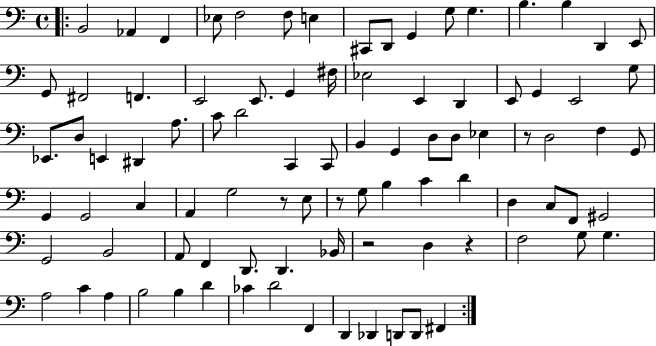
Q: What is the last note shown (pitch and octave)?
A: F#2